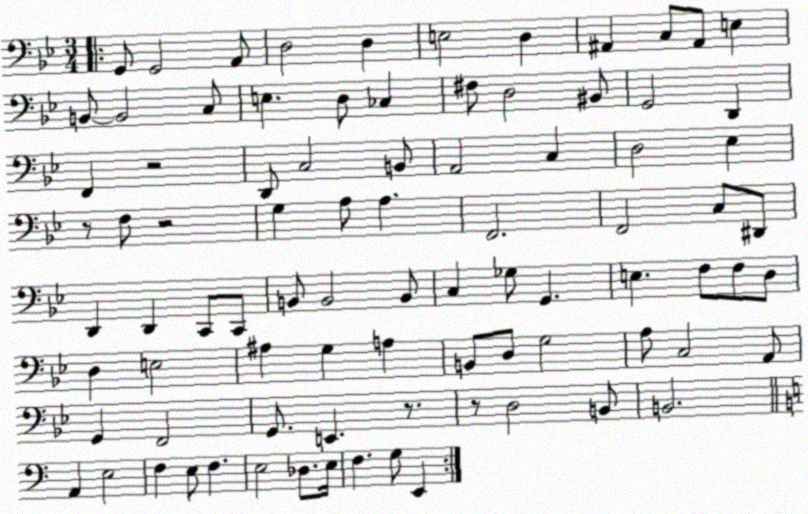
X:1
T:
M:3/4
L:1/8
K:Bb clef=bass
|: G,, G,,4 A,, | D,4 D,2 | =E,4 D,2 | ^A,,2 C, ^A,, =E,2 |
=B,,- =B,,4 C, | =E,3 D, _C,2 | ^F, D,4 ^B,, | G,,4 D,,2 |
F,,2 z4 | D,, C,4 =B,, | A,,4 C,2 | D,4 E,2 |
z F, z4 | G,2 A, A,3 | F,,6 | F,,4 C, ^D,, |
D,,2 D,,2 C,, C,, | =B,, =B,,4 =B,, | C,2 _G, =G,,3 | =E,3 F, F, D, |
D,2 =E,4 | ^A,2 G,2 =A,2 | =B,, D, G,4 | A, C,4 A,, |
G,,2 F,,4 | G,,3/2 =E,,3 z3/2 | z D,4 =B,, | =B,,6 ||
K:C clef=bass
A,,2 E,4 | F,2 E, F,3 | E,4 _D,3/2 E,/2 | F,3 G, E,,2 :|